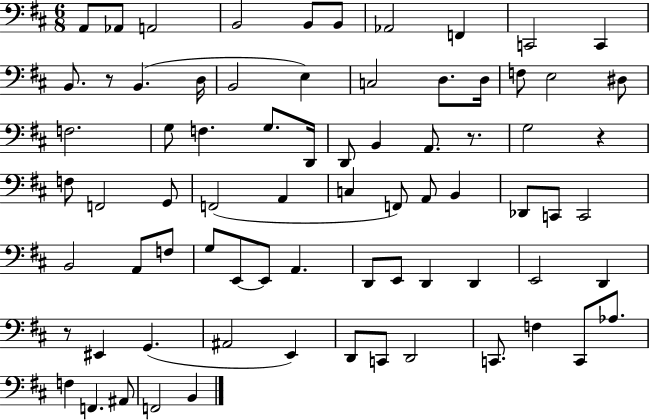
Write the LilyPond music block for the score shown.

{
  \clef bass
  \numericTimeSignature
  \time 6/8
  \key d \major
  a,8 aes,8 a,2 | b,2 b,8 b,8 | aes,2 f,4 | c,2 c,4 | \break b,8. r8 b,4.( d16 | b,2 e4) | c2 d8. d16 | f8 e2 dis8 | \break f2. | g8 f4. g8. d,16 | d,8 b,4 a,8. r8. | g2 r4 | \break f8 f,2 g,8 | f,2( a,4 | c4 f,8) a,8 b,4 | des,8 c,8 c,2 | \break b,2 a,8 f8 | g8 e,8~ e,8 a,4. | d,8 e,8 d,4 d,4 | e,2 d,4 | \break r8 eis,4 g,4.( | ais,2 e,4) | d,8 c,8 d,2 | c,8. f4 c,8 aes8. | \break f4 f,4. ais,8 | f,2 b,4 | \bar "|."
}